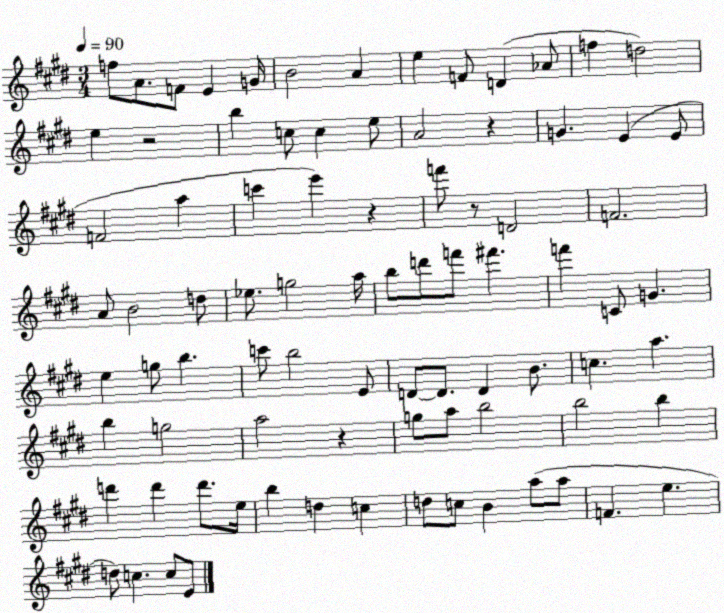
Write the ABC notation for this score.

X:1
T:
M:3/4
L:1/8
Q:1/4=90
K:E
=f A3/2 =F E2 =G/2 | B4 A2 | e2 =F (=D2 _A | =f2 =d4) |
e2 z4 | b2 =c =c2 e | A4 z2 | =G3 (E2 E |
=F4 a2 | =c'2 e'2) z2 | =f' z =D4 | =F6 |
A B4 =d | _e3/2 =g4 a/2 | b =d' =f' ^f'3 | =f'2 =C =G3 |
e2 =g b3 | =c' b4 E | =D- =D3/2 =D2 B3/2 | =c3 a3 |
b2 =g4 | a4 z2 | =g a b4 | b4 b2 |
=d'2 =d'2 =d'3/2 e/2 | b2 =d2 =c2 | =d =c B2 (a a | =F3 e3 |
=d) =c3 =c E |]